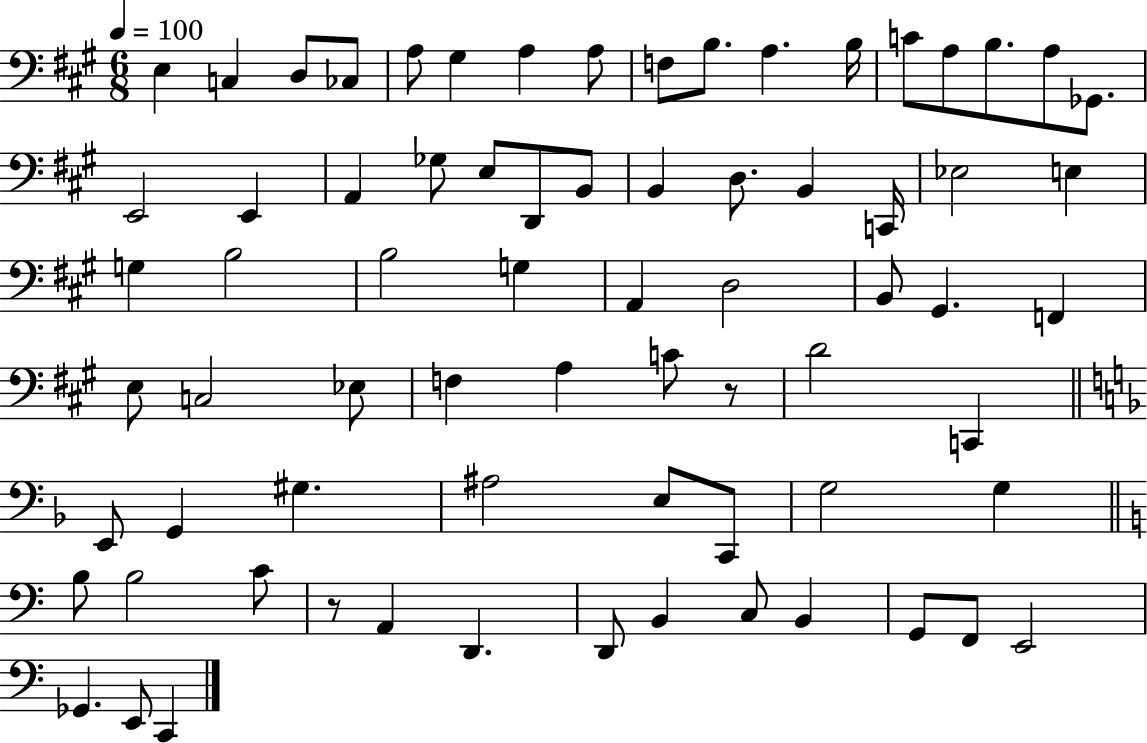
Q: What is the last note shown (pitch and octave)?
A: C2